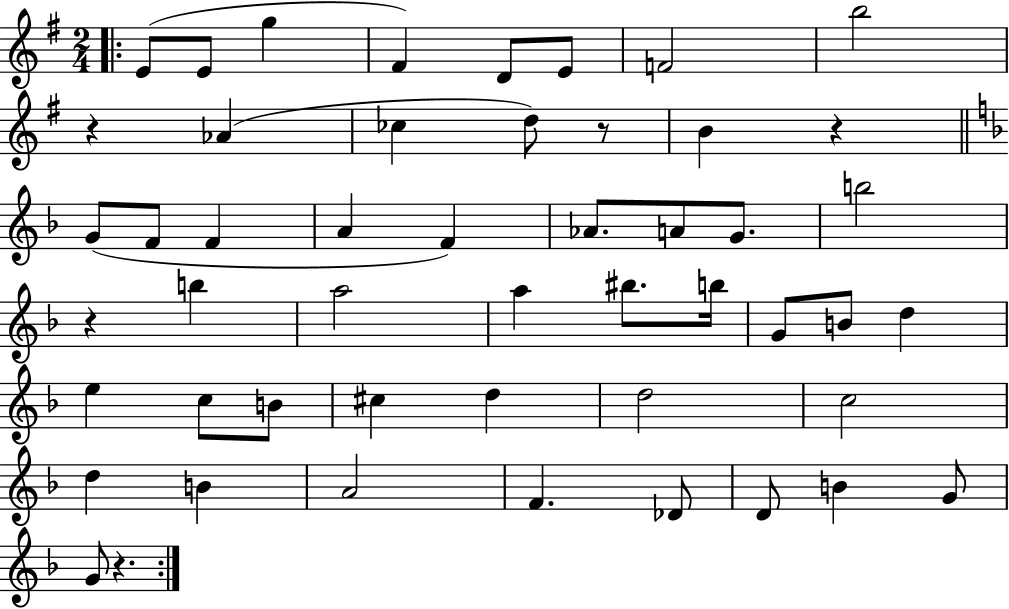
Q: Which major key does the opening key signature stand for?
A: G major